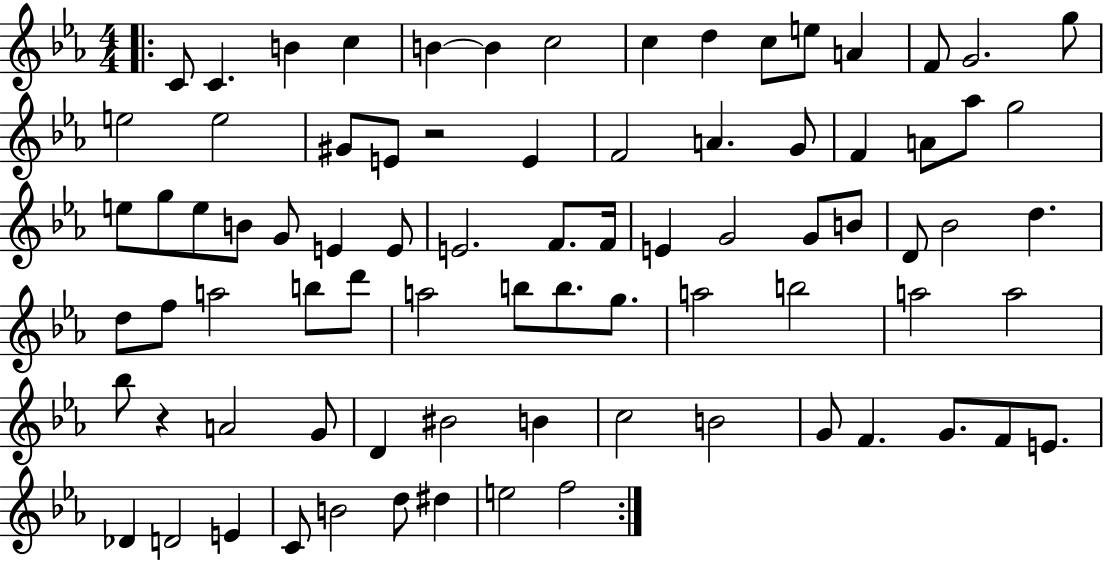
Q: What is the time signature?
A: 4/4